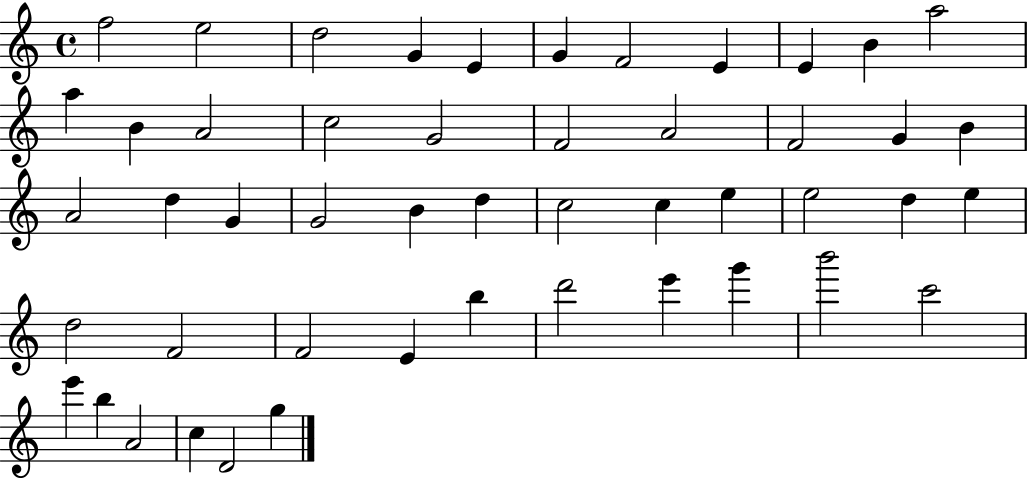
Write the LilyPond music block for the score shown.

{
  \clef treble
  \time 4/4
  \defaultTimeSignature
  \key c \major
  f''2 e''2 | d''2 g'4 e'4 | g'4 f'2 e'4 | e'4 b'4 a''2 | \break a''4 b'4 a'2 | c''2 g'2 | f'2 a'2 | f'2 g'4 b'4 | \break a'2 d''4 g'4 | g'2 b'4 d''4 | c''2 c''4 e''4 | e''2 d''4 e''4 | \break d''2 f'2 | f'2 e'4 b''4 | d'''2 e'''4 g'''4 | b'''2 c'''2 | \break e'''4 b''4 a'2 | c''4 d'2 g''4 | \bar "|."
}